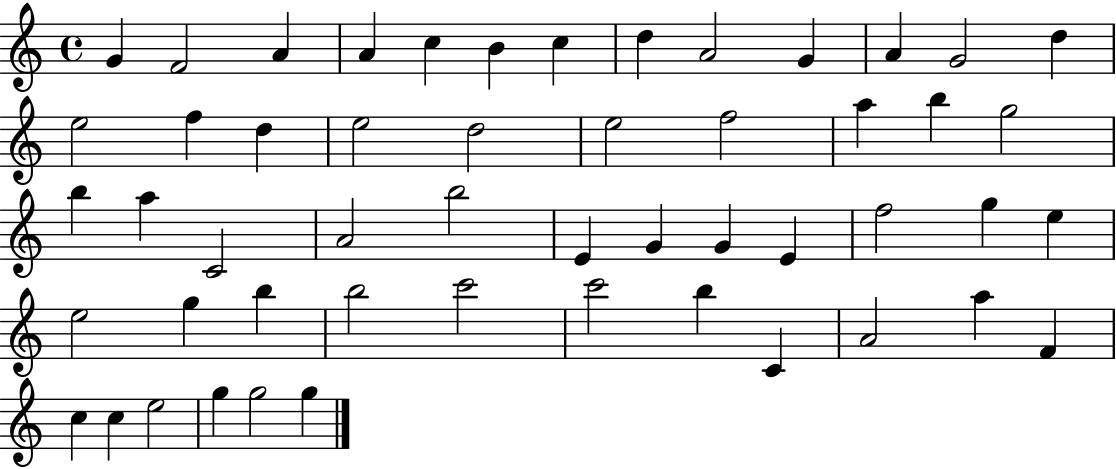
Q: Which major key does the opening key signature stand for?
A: C major